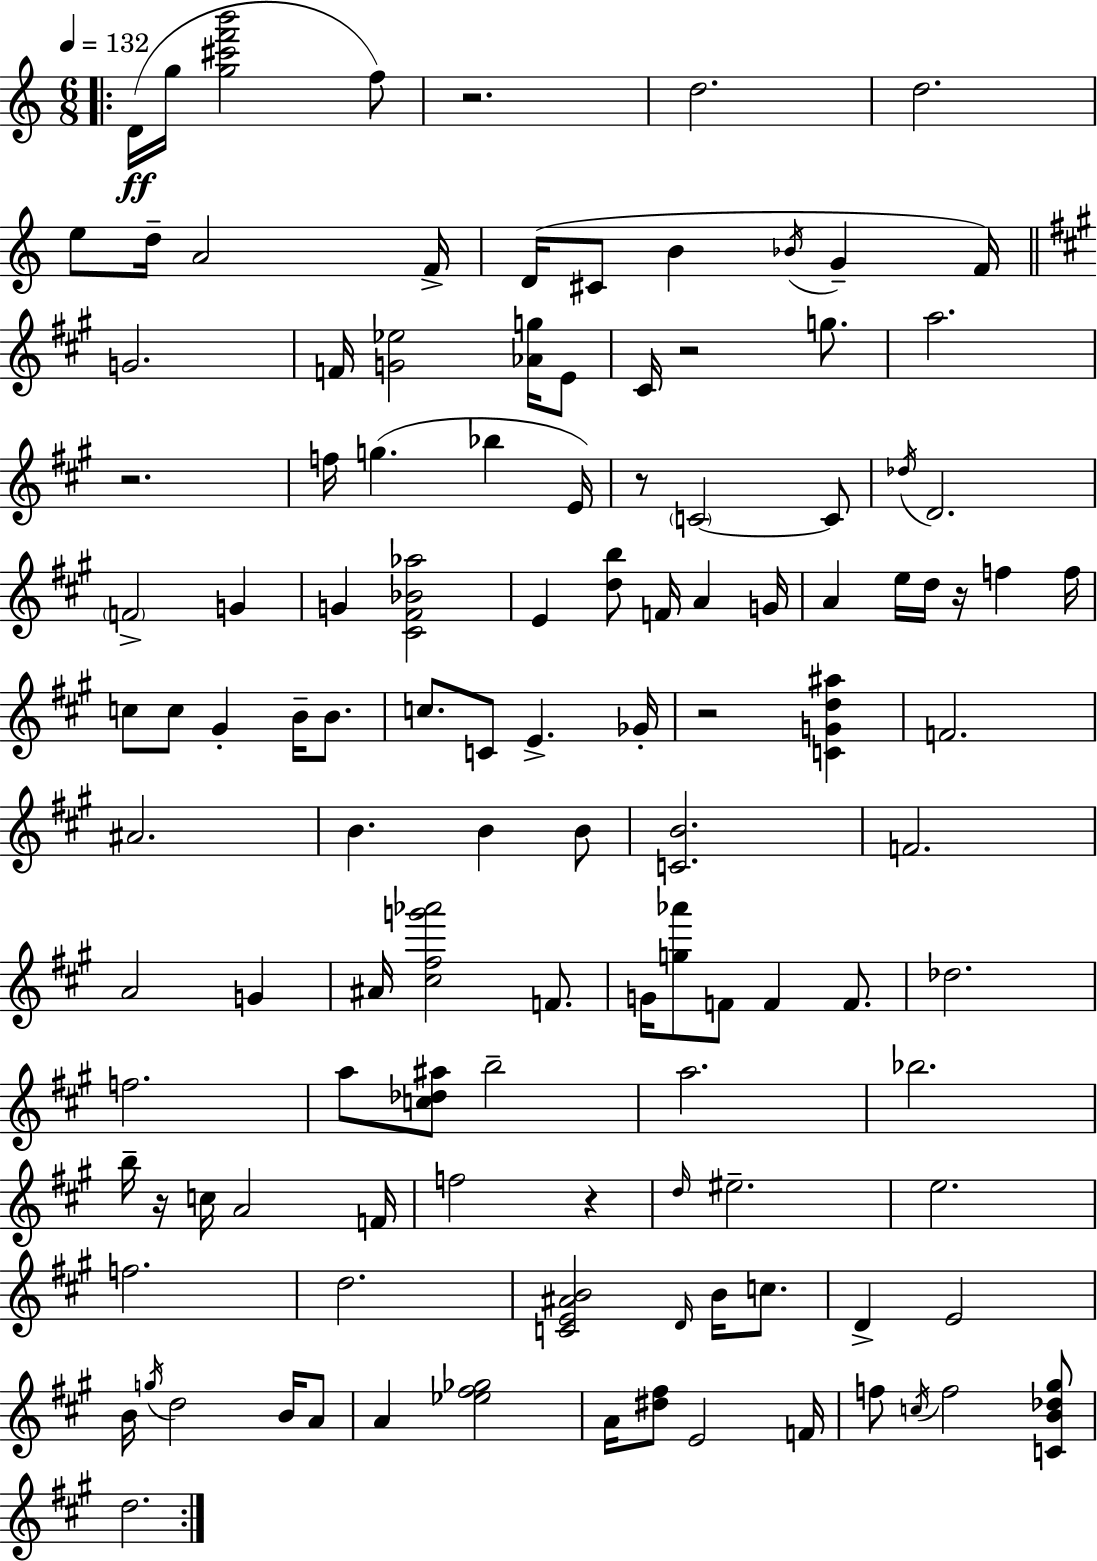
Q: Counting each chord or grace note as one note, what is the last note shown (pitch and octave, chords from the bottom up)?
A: D5